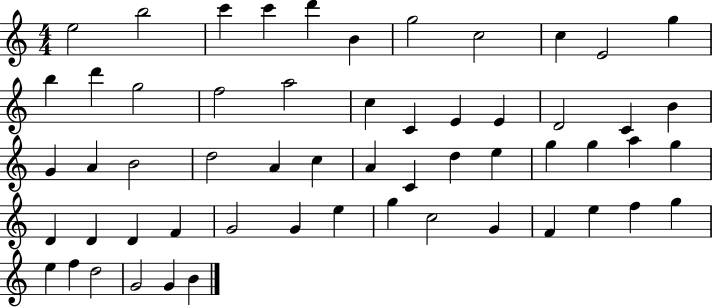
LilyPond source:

{
  \clef treble
  \numericTimeSignature
  \time 4/4
  \key c \major
  e''2 b''2 | c'''4 c'''4 d'''4 b'4 | g''2 c''2 | c''4 e'2 g''4 | \break b''4 d'''4 g''2 | f''2 a''2 | c''4 c'4 e'4 e'4 | d'2 c'4 b'4 | \break g'4 a'4 b'2 | d''2 a'4 c''4 | a'4 c'4 d''4 e''4 | g''4 g''4 a''4 g''4 | \break d'4 d'4 d'4 f'4 | g'2 g'4 e''4 | g''4 c''2 g'4 | f'4 e''4 f''4 g''4 | \break e''4 f''4 d''2 | g'2 g'4 b'4 | \bar "|."
}